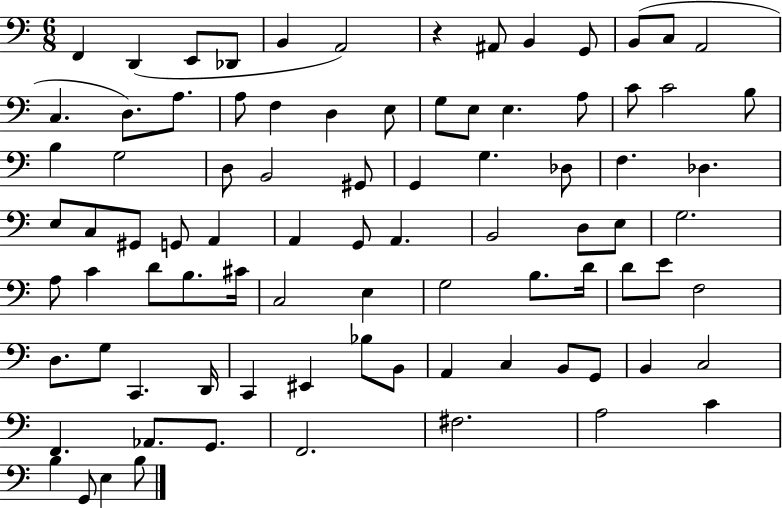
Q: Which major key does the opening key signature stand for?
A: C major